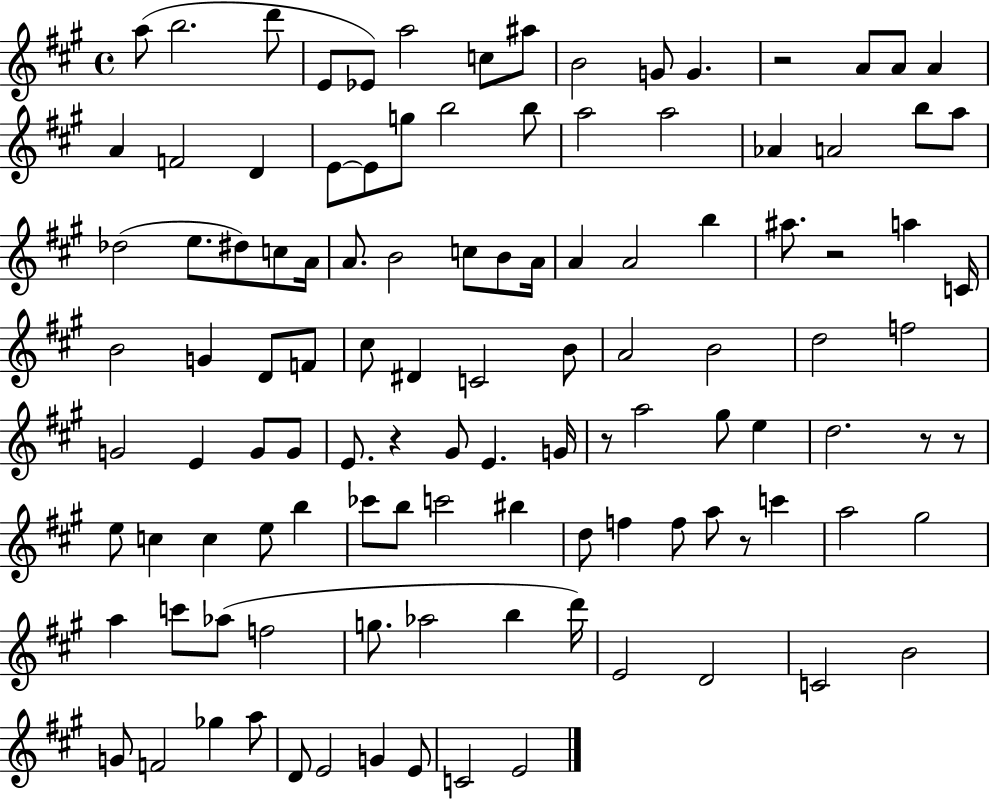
X:1
T:
M:C
L:1/8
K:A
(a b6 d' | E _E) a4 =c ^a | B4 =G =G3 | z4 A A A2 |
A2 =F4 D2 | E- E =g b4 b | a4 a4 | _A2 =A4 b =a |
(_d4 e3/2 ^d) =c A/2 | A3/2 B4 =c B A/2 | A2 A4 b2 | ^a3/2 z4 =a2 =C/2 |
B4 =G2 D =F | c ^D2 =C4 B | A4 B4 | d4 =f4 |
=G4 E2 =G =G | E3/2 z2 G E3 =G/2 | z a4 g e2 | d6 z z |
e =c2 =c2 e b2 | _c' b =c'4 ^b2 | d =f2 =f a z =c'2 | a4 g4 |
a2 =c' (_a =f4 | =g3/2 _a4 b2 d'/2) | E4 D4 | =C4 B4 |
=G =F4 _g2 a | D E4 =G2 E | =C4 E4 |]